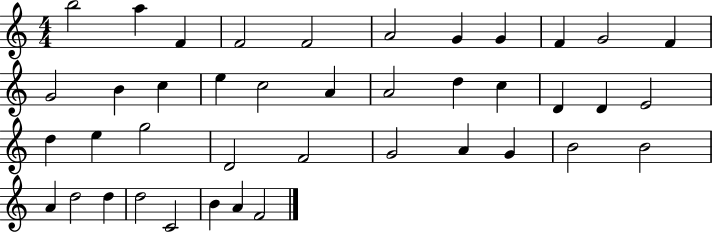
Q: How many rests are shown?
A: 0